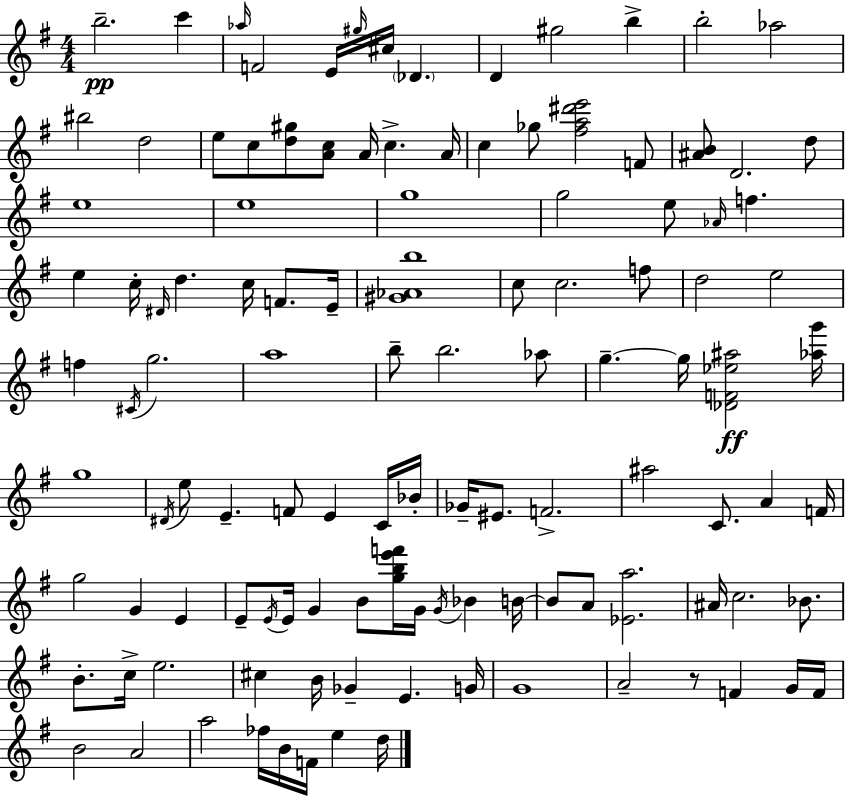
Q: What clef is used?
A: treble